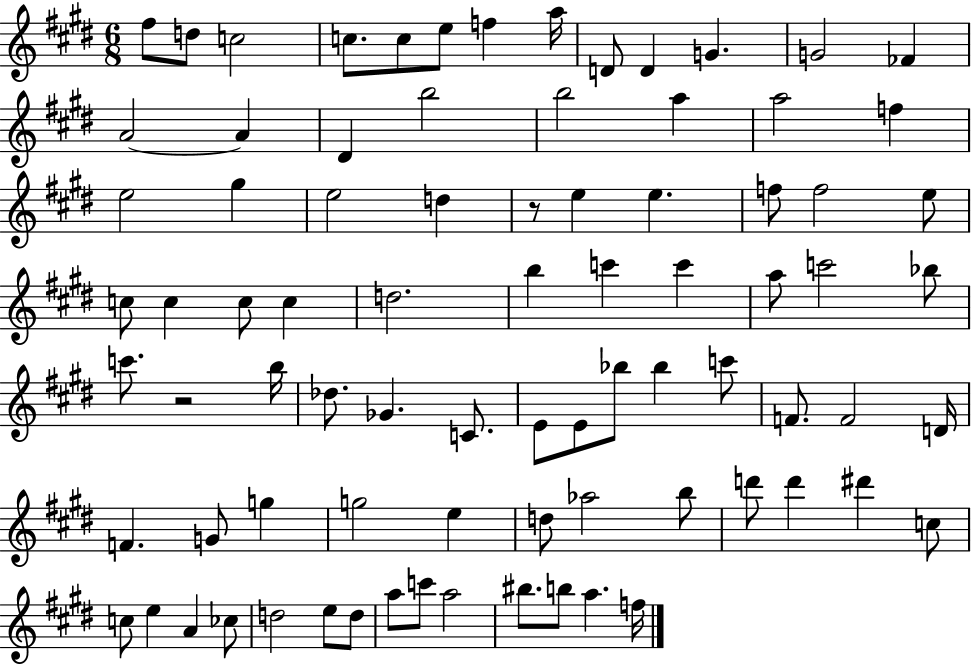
X:1
T:
M:6/8
L:1/8
K:E
f =d =c4 | =c3/2 =c e =f2 a/2 | =D =D2 =G3 | =G4 _F2 |
A4- A2 | D2 b4 | b4 a2 | a4 =f2 |
e4 g2 | e4 =d2 | z e2 e3 | =f =f4 e |
=c =c2 =c =c2 | =d6 | b2 =c'2 =c'2 | a =c'4 _b |
=c'3/2 z4 b/2 | _d3/2 _G3 =C3/2 | E E _b _b2 =c' | =F3/2 =F4 =D/2 |
=F3 =G =g2 | =g4 e2 | =d _a4 b | =d' =d'2 ^d'2 =c |
=c e2 A2 _c | =d4 e =d | a =c' a4 | ^b3/2 =b a3 =f/2 |]